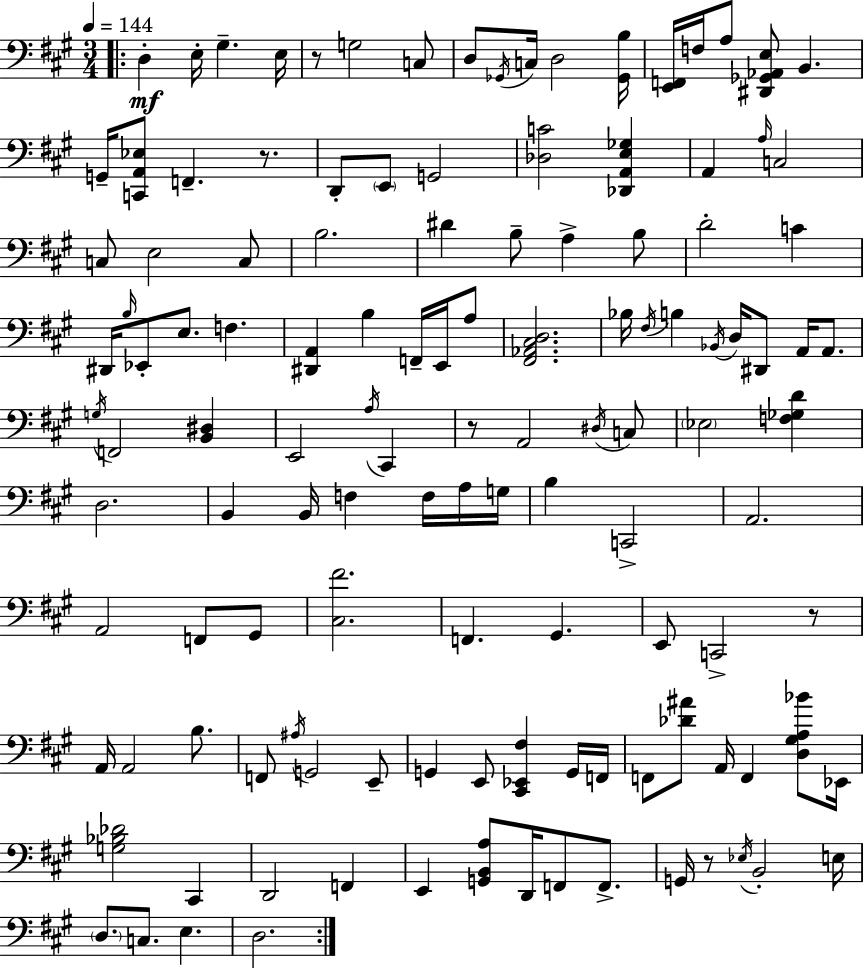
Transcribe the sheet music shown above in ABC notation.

X:1
T:
M:3/4
L:1/8
Q:1/4=144
K:A clef=bass
|: !mf!.D,2 .E,/2 !tenuto!G,3 E,/2 | z =G,4 =C, | D, {/_G,,/2} =C,/2 D,4 [_G,,B,]/2 | [E,,=F,,]/2 =F,/2 A, [^D,,_G,,_A,,E,] B,,3 |
!tenuto!=G,,/2 [=C,,A,,_E,] !tenuto!=F,,3 z3/2 | .D,, E,, =G,,4 | [_D,=C]4 [_D,,A,,E,_G,]2 | A,,2 {A,/2} =C,4 |
=C, E,4 =C, | B,6 | ^D2 !tenuto!B, !accent!A,2 B, | .D4 =C2 |
^D,,/2 {B,/2} ._E,, =E,3/2 =F,3 | [^D,,A,,]2 B,2 !tenuto!=F,,/2 E,,/2 A, | [F,,_A,,C,D,]6 | _B,/2 {/F,/2} =B,2 {/_B,,/2} D,/2 ^D,, A,,/2 A,,3/2 |
{/=G,/2} =F,,4 [B,,^D,]2 | E,,4 {/A,/2} C,,2 | z A,,4 {/^D,/2} =C, | _E,4 [=F,_G,D]2 |
D,6 | B,,2 B,,/2 =F,2 =F,/2 A,/2 =G,/2 | B,2 !accent!=C,,4 | A,,6 |
A,,4 =F,, G,, | [C,F]6 | =F,,3 G,,3 | E,, !accent!=C,,4 z |
A,,/2 A,,4 B,3/2 | =F,, {/^A,/2} =G,,4 !tenuto!E,, | =G,,2 E,, [C,,_E,,F,]2 =G,,/2 =F,,/2 | =F,, [_D^A] =A,,/2 =F,,2 [=D,G,=A,_B] _E,,/2 |
[=G,_B,_D]4 C,,2 | D,,4 =F,,2 | E,,2 [=G,,B,,A,] D,,/2 =F,, !accent!=F,,3/2 | =G,,/2 z {/_E,/2} .B,,4 =E,/2 |
D,3/2 =C,3/2 E,3 | D,6 :|